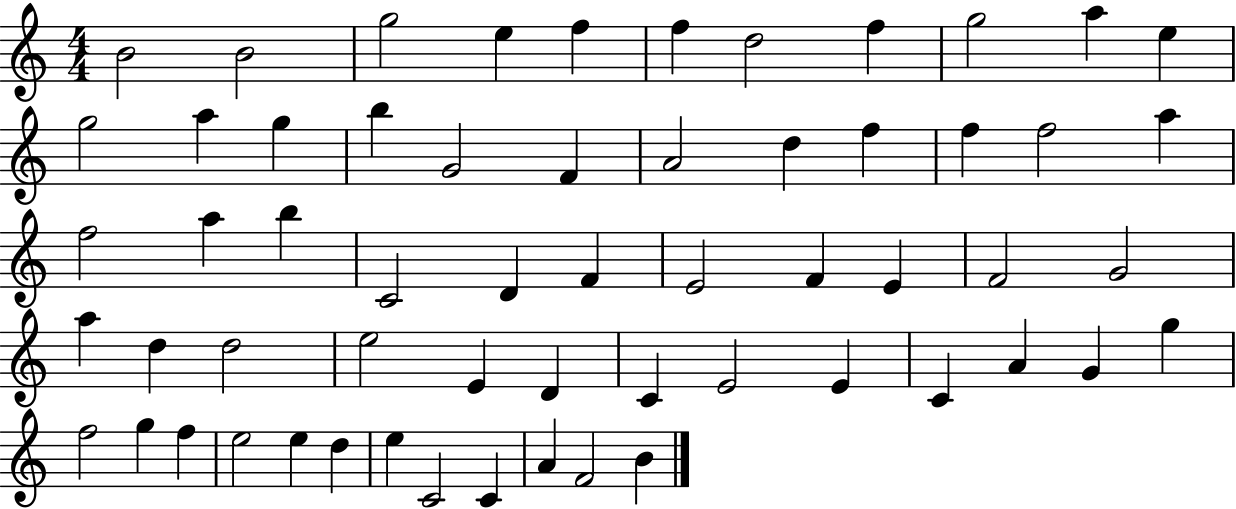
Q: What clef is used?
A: treble